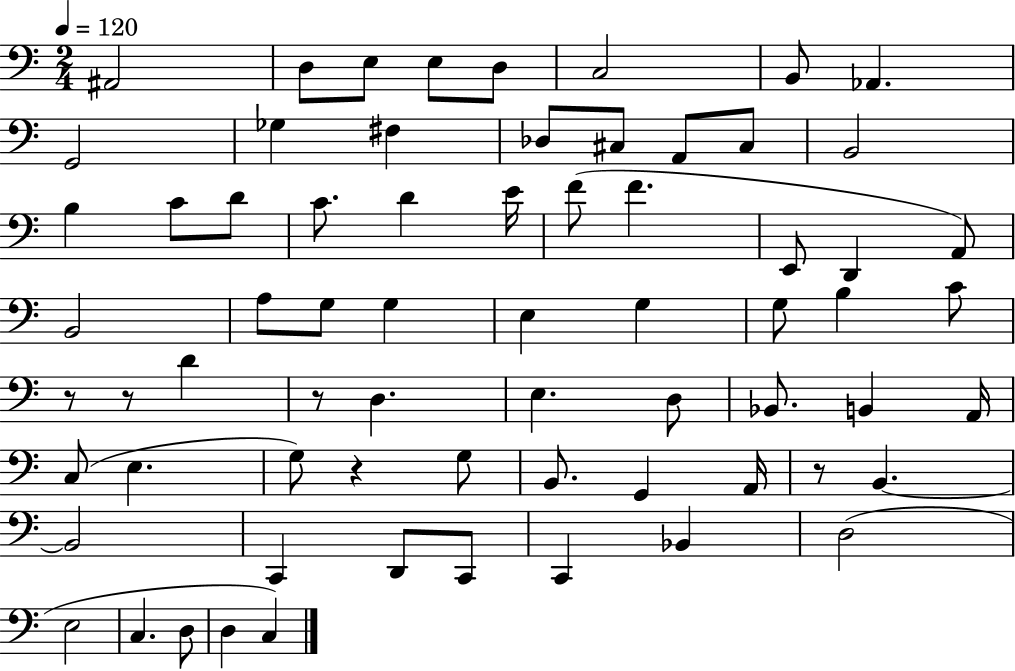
{
  \clef bass
  \numericTimeSignature
  \time 2/4
  \key c \major
  \tempo 4 = 120
  ais,2 | d8 e8 e8 d8 | c2 | b,8 aes,4. | \break g,2 | ges4 fis4 | des8 cis8 a,8 cis8 | b,2 | \break b4 c'8 d'8 | c'8. d'4 e'16 | f'8( f'4. | e,8 d,4 a,8) | \break b,2 | a8 g8 g4 | e4 g4 | g8 b4 c'8 | \break r8 r8 d'4 | r8 d4. | e4. d8 | bes,8. b,4 a,16 | \break c8( e4. | g8) r4 g8 | b,8. g,4 a,16 | r8 b,4.~ | \break b,2 | c,4 d,8 c,8 | c,4 bes,4 | d2( | \break e2 | c4. d8 | d4 c4) | \bar "|."
}